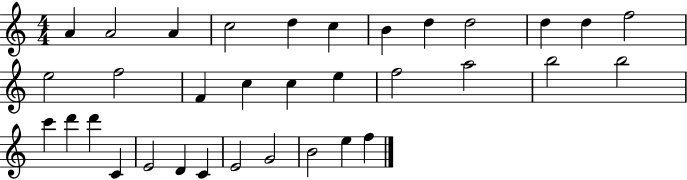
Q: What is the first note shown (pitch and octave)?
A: A4